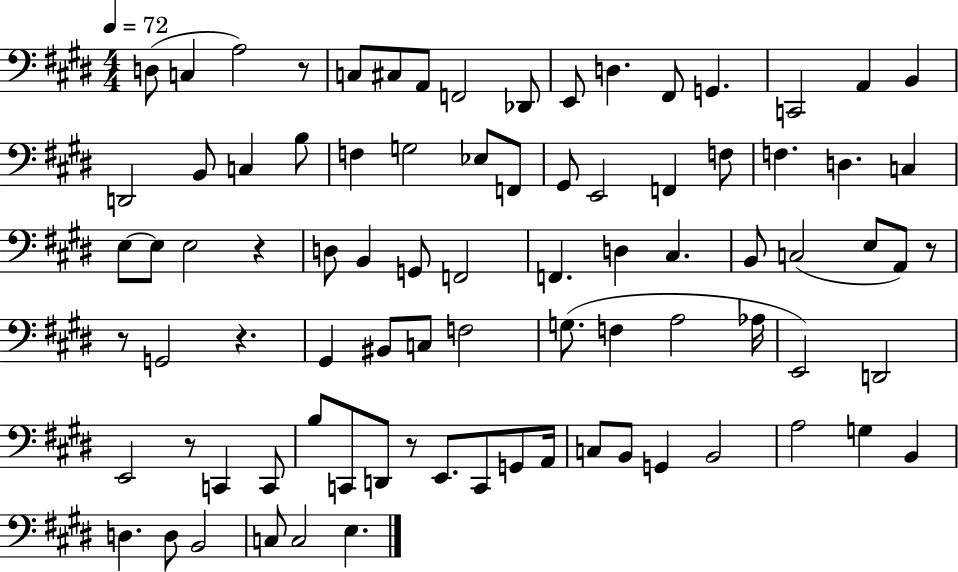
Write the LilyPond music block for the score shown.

{
  \clef bass
  \numericTimeSignature
  \time 4/4
  \key e \major
  \tempo 4 = 72
  d8( c4 a2) r8 | c8 cis8 a,8 f,2 des,8 | e,8 d4. fis,8 g,4. | c,2 a,4 b,4 | \break d,2 b,8 c4 b8 | f4 g2 ees8 f,8 | gis,8 e,2 f,4 f8 | f4. d4. c4 | \break e8~ e8 e2 r4 | d8 b,4 g,8 f,2 | f,4. d4 cis4. | b,8 c2( e8 a,8) r8 | \break r8 g,2 r4. | gis,4 bis,8 c8 f2 | g8.( f4 a2 aes16 | e,2) d,2 | \break e,2 r8 c,4 c,8 | b8 c,8 d,8 r8 e,8. c,8 g,8 a,16 | c8 b,8 g,4 b,2 | a2 g4 b,4 | \break d4. d8 b,2 | c8 c2 e4. | \bar "|."
}